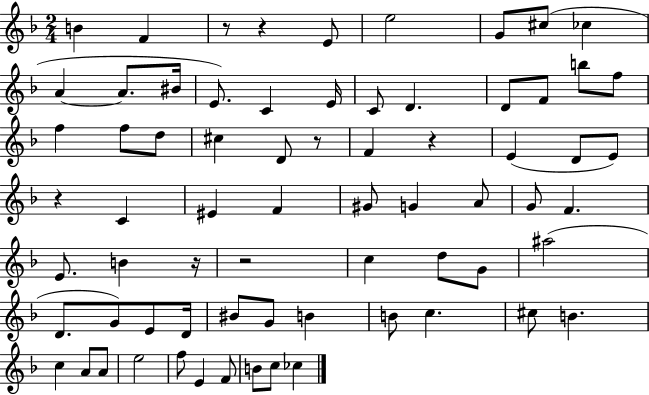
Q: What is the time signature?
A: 2/4